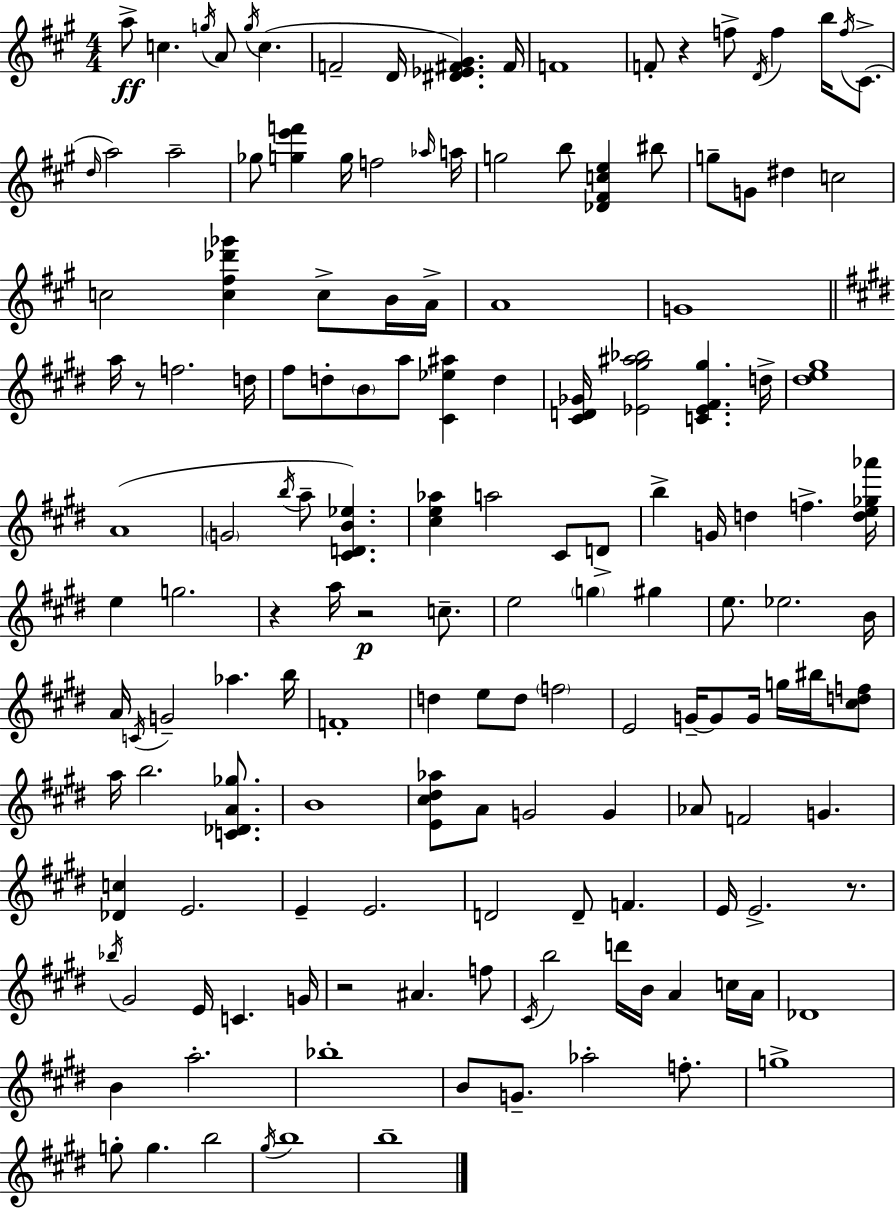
X:1
T:
M:4/4
L:1/8
K:A
!ff!!accent!a =c3 {/=g/2} A {/=g/2} (=c3 | !tenuto!=F4 D/2 [^D_E^FG]3) ^F/2 | =F8 | .=F z2 !accent!=f {/D/2} =f2 b/2 {/=f/2} (!accent!C3/2 |
{d/2} a4) !tenuto!a4 | _g [=ge'=f']2 =g/2 =f4 {_a/2} =a/2 | =g4 b [_DF=ce]2 ^b | !tenuto!=g =G ^d2 =c4 |
=c4 [=cf_d'_g']2 !accent!=c B/2 !accent!A/2 | A8 | =G8 ||
K:E
a/2 z =f6 =d/2 | f .=d B a [C_e^a]2 =d2 | [C=D_G]/2 [_E^g^a_b]4 [=C_EF^g]3 !accent!=d/2 | [deg]8 |
(A8 | =G4 {/b/2} !tenuto!a [C=DB_e]3) | [ce_a]2 =a4 C !accent!=D | !accent!b2 =G/2 =d2 !accent!=f3 [=de_g_a']/2 |
e2 =g6 | z2 a/2 !p!z4 !tenuto!=c3/2 | e4 =g2 ^g2 | e3/2 _e6 B/2 |
A/2 {/=C/2} !tenuto!=G4 _a3 b/2 | .=F8 | =d2 e =d =f4 | E4 !tenuto!=G/2- =G =G/2 =g/2 ^b/2 [c=d=f] |
a/2 b6 [=C_DA_g]3/2 | B8 | [Ecd_a] =A =G4 =G2 | _A =F4 =G3 |
[_D=c]2 E6 | !tenuto!E2 E6 | =D4 !tenuto!=D =F3 | E/2 !accent!E6 z3/2 |
{/_b/2} G4 E/2 =C3 =G/2 | z4 ^A3 =f | {/C/2} b4 =d'/2 B/2 A2 =c/2 A/2 | _D8 |
B2 .a6 | ._b8 | B !tenuto!=G3/2 ._a4 .=f3/2 | !accent!=g8 |
.=g =g3 b4 | {/g/2} b8 | !tenuto!b8 |]